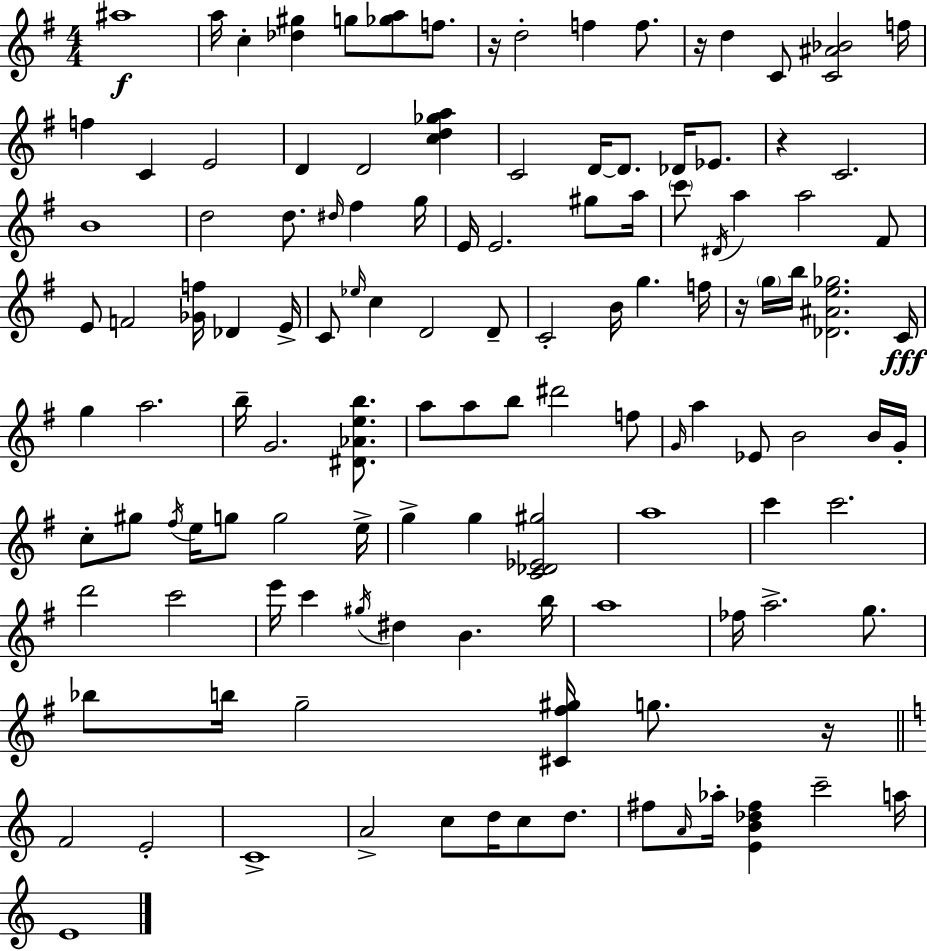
{
  \clef treble
  \numericTimeSignature
  \time 4/4
  \key e \minor
  ais''1\f | a''16 c''4-. <des'' gis''>4 g''8 <ges'' a''>8 f''8. | r16 d''2-. f''4 f''8. | r16 d''4 c'8 <c' ais' bes'>2 f''16 | \break f''4 c'4 e'2 | d'4 d'2 <c'' d'' ges'' a''>4 | c'2 d'16~ d'8. des'16 ees'8. | r4 c'2. | \break b'1 | d''2 d''8. \grace { dis''16 } fis''4 g''16 | e'16 e'2. gis''8 a''16 | \parenthesize c'''8 \acciaccatura { dis'16 } a''4 a''2 fis'8 | \break e'8 f'2 <ges' f''>16 des'4 e'16-> | c'8 \grace { ees''16 } c''4 d'2 d'8-- | c'2-. b'16 g''4. f''16 | r16 \parenthesize g''16 b''16 <des' ais' e'' ges''>2. c'16\fff | \break g''4 a''2. | b''16-- g'2. <dis' aes' e'' b''>8. | a''8 a''8 b''8 dis'''2 f''8 | \grace { g'16 } a''4 ees'8 b'2 b'16 g'16-. | \break c''8-. gis''8 \acciaccatura { fis''16 } e''16 g''8 g''2 e''16-> | g''4-> g''4 <c' des' ees' gis''>2 | a''1 | c'''4 c'''2. | \break d'''2 c'''2 | e'''16 c'''4 \acciaccatura { gis''16 } dis''4 b'4. b''16 | a''1 | fes''16 a''2.-> g''8. | \break bes''8 b''16 g''2-- <cis' fis'' gis''>16 g''8. r16 | \bar "||" \break \key c \major f'2 e'2-. | c'1-> | a'2-> c''8 d''16 c''8 d''8. | fis''8 \grace { a'16 } aes''16-. <e' b' des'' fis''>4 c'''2-- a''16 | \break e'1 | \bar "|."
}